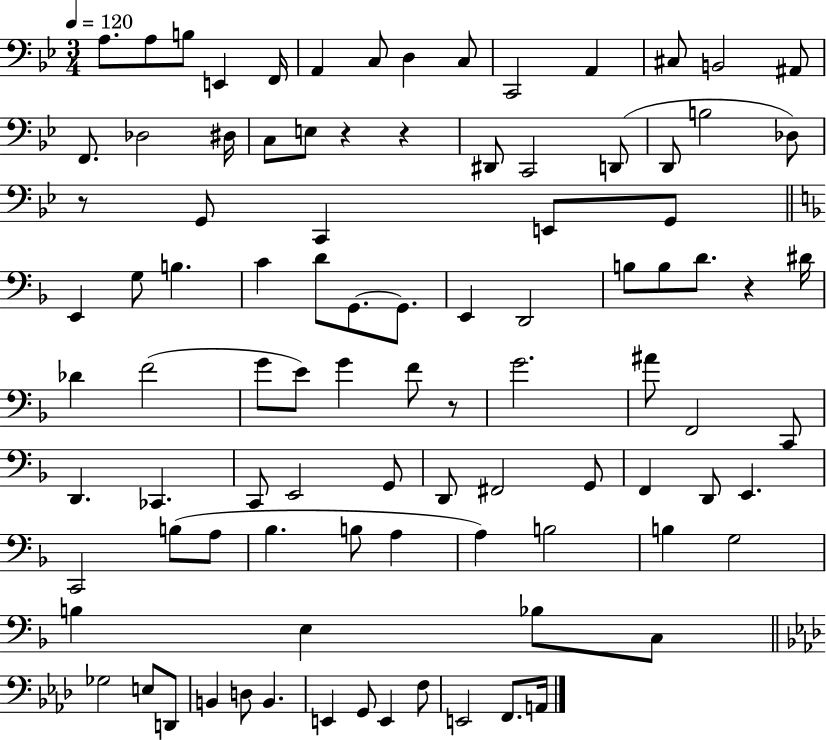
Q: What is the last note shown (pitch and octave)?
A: A2